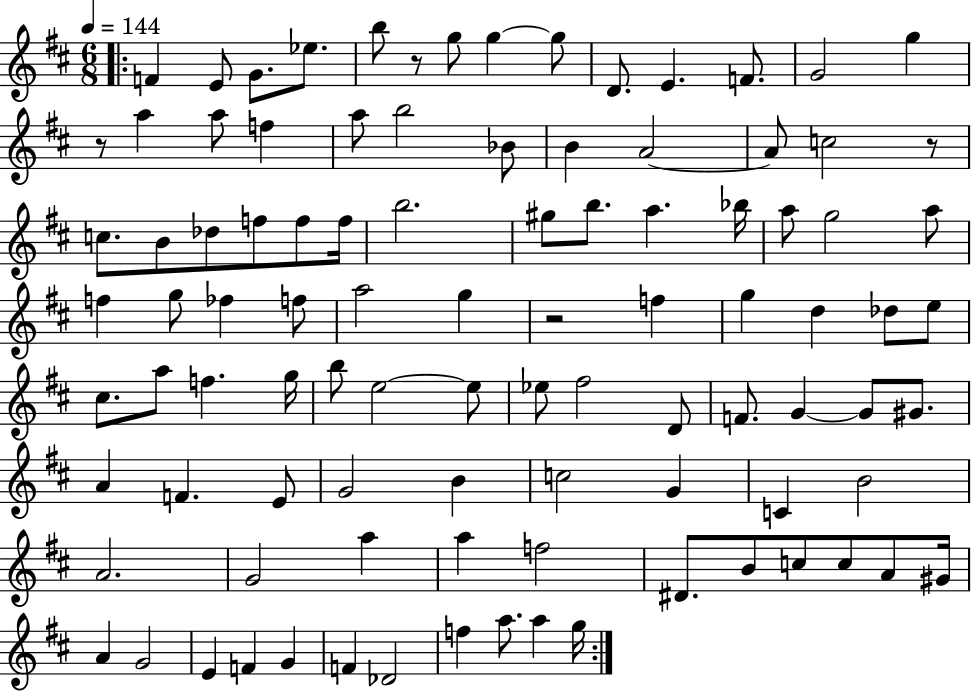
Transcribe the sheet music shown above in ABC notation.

X:1
T:
M:6/8
L:1/8
Q:1/4=144
K:D
|: =F2 E G3/2 _e3/2 | b z g g2- g | D3/2 E3 =F3/2 | G4 g2 |
z a2 a =f2 | a b4 _B | B2 A4- | A =c4 z |
=c3/2 B _d =f =f =f/2 | b6 | ^g b3/2 a3 _b/2 | a g4 a |
=f2 g _f2 =f | a4 g2 | z4 =f2 | g2 d2 _d e |
c3/2 a =f3 g/2 | b e4- e | _e f4 D | =F3/2 G2- G ^G3/2 |
A2 =F3 E | G4 B2 | =c4 G2 | =C2 B4 |
A6 | G4 a2 | a2 =f4 | ^D3/2 B =c =c A ^G/2 |
A2 G4 | E2 =F2 G2 | =F2 _D4 | =f2 a3/2 a2 g/2 :|